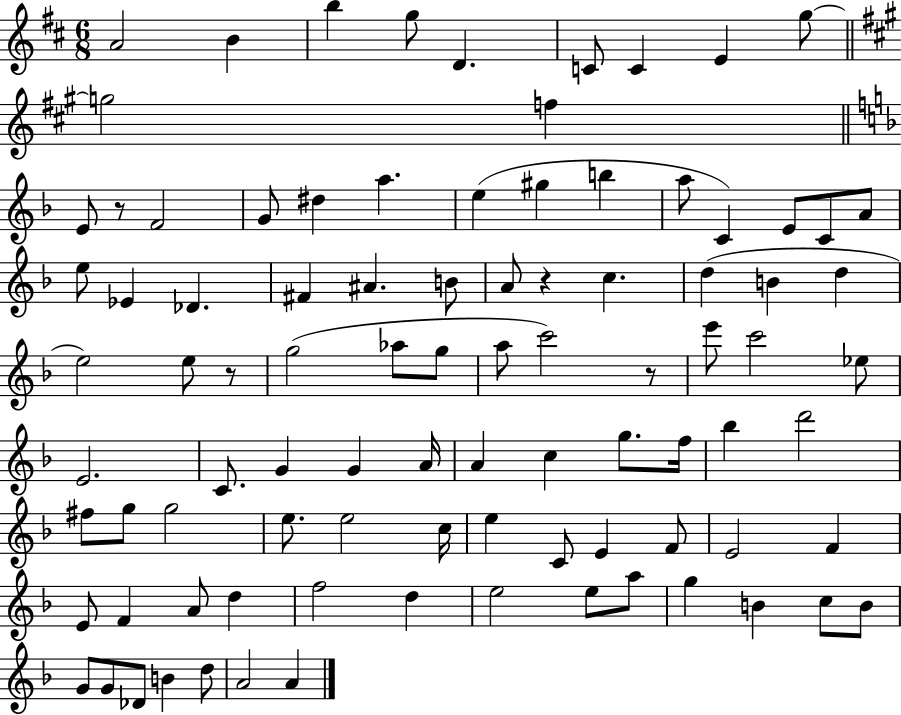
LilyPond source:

{
  \clef treble
  \numericTimeSignature
  \time 6/8
  \key d \major
  a'2 b'4 | b''4 g''8 d'4. | c'8 c'4 e'4 g''8~ | \bar "||" \break \key a \major g''2 f''4 | \bar "||" \break \key d \minor e'8 r8 f'2 | g'8 dis''4 a''4. | e''4( gis''4 b''4 | a''8 c'4) e'8 c'8 a'8 | \break e''8 ees'4 des'4. | fis'4 ais'4. b'8 | a'8 r4 c''4. | d''4( b'4 d''4 | \break e''2) e''8 r8 | g''2( aes''8 g''8 | a''8 c'''2) r8 | e'''8 c'''2 ees''8 | \break e'2. | c'8. g'4 g'4 a'16 | a'4 c''4 g''8. f''16 | bes''4 d'''2 | \break fis''8 g''8 g''2 | e''8. e''2 c''16 | e''4 c'8 e'4 f'8 | e'2 f'4 | \break e'8 f'4 a'8 d''4 | f''2 d''4 | e''2 e''8 a''8 | g''4 b'4 c''8 b'8 | \break g'8 g'8 des'8 b'4 d''8 | a'2 a'4 | \bar "|."
}